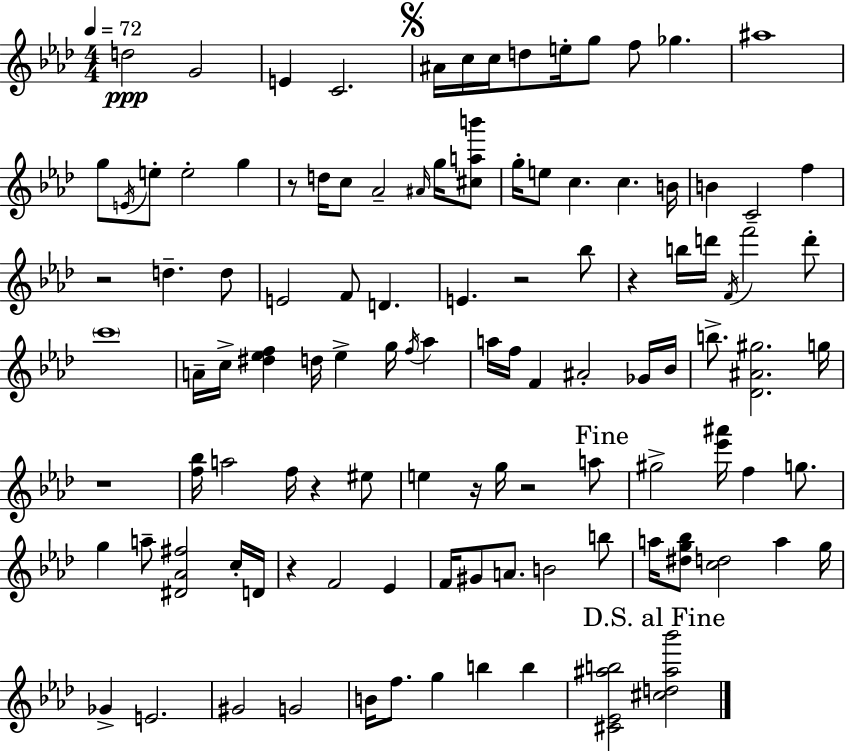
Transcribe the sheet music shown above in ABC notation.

X:1
T:
M:4/4
L:1/8
Q:1/4=72
K:Ab
!ppp!=d4 G4 | =E2 C6 !segno!| ^A/2 c/2 c/2 =d .=e/2 g f _g3 | ^a8 |
g {/=E/2} .=e .=e4 g2 | z =d/2 c !tenuto!A4 {^A/2} g/2 [^c=a=b'] | .g/2 =e c3 c3 =B/2 | =B2 !tenuto!C4 f2 |
z4 !tenuto!=d3 =d | =E4 F =D3 | =E3 z4 b | z2 =b/2 =d'/2 {/F/2} f'4 .=d' |
c'8 | !tenuto!=A/2 !accent!c/2 [^def]2 =d/2 !accent!e2 g/2 {/f/2} _a2 | =a/2 f/2 F2 .^A4 _G/2 B/2 | !accent!=b3/2 [D^A^g]6 =g/2 |
z8 | [fb]/2 =a4 f/2 z2 ^e | =e2 z/2 g/2 z4 =a "^Fine"| !accent!^g4 [e'^a']/2 f2 =g3/2 |
g2 !tenuto!=a [^D_A^f]4 .c/2 =D/2 | z2 F4 E2 | F/2 ^G =A3/2 =B4 =b | =a/2 [^dgb] [c=d]4 =a2 g/2 |
!accent!_G2 =E6 | ^G4 =G4 | =B/2 f3/2 g2 =b2 =b2 | [^CE^a=b]4 [^c=d^a_b']4 "^D.S. al Fine"|]